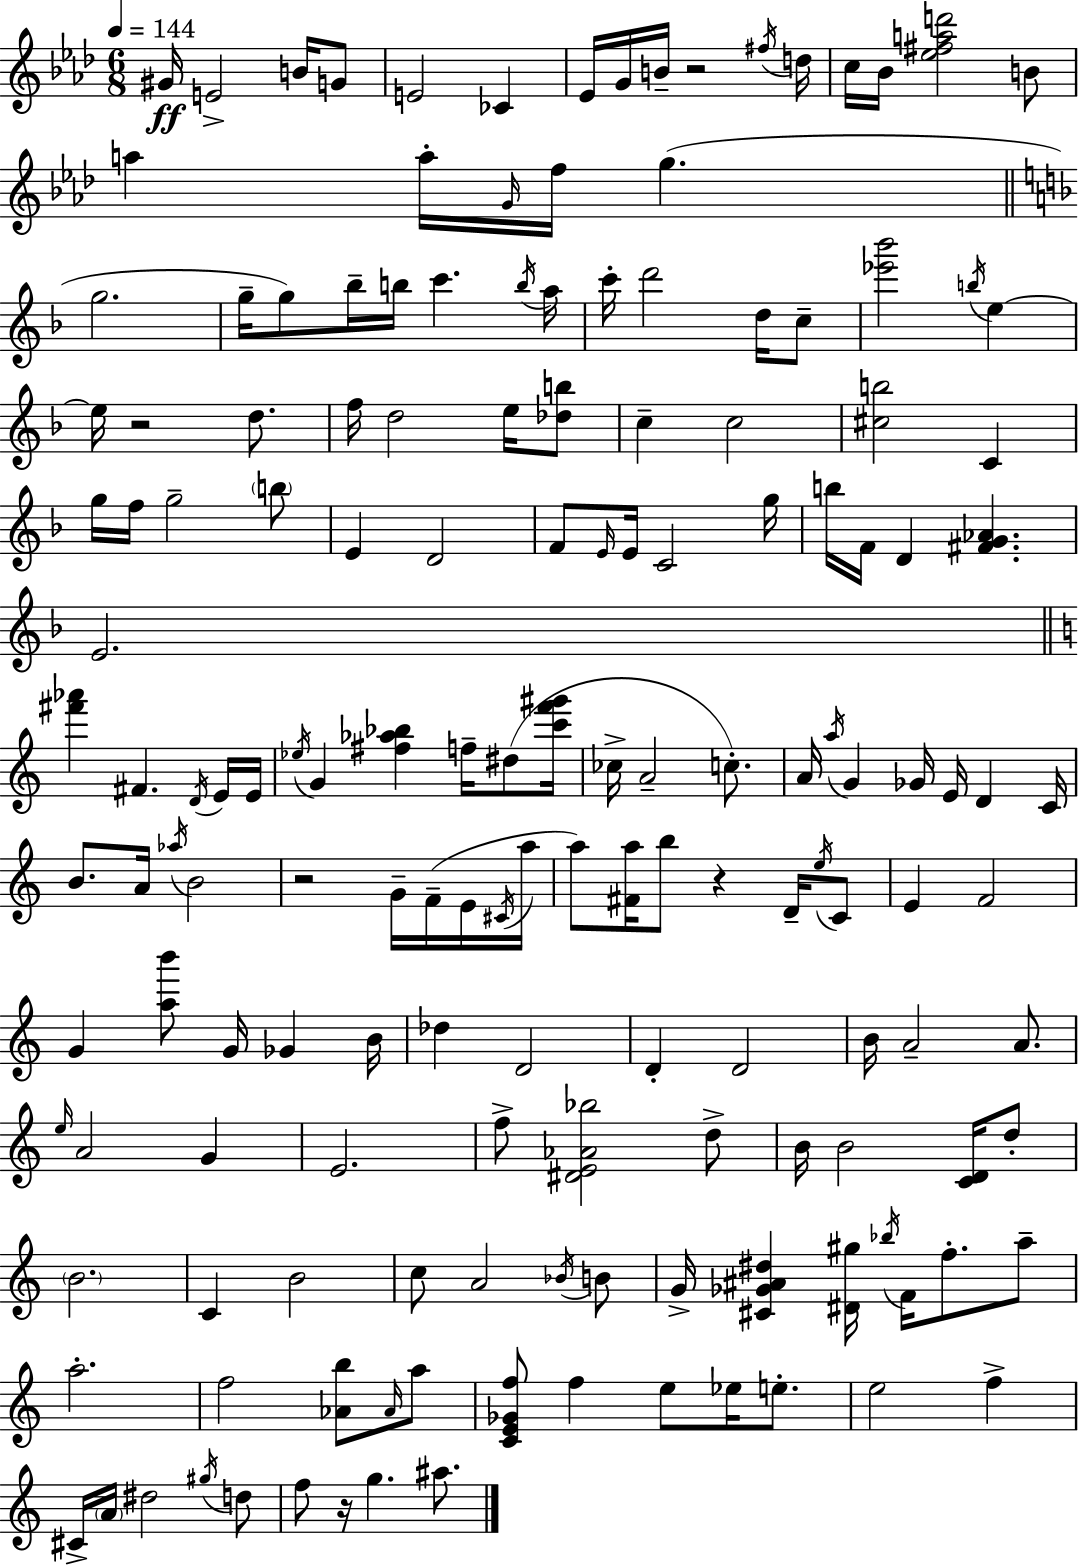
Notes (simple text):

G#4/s E4/h B4/s G4/e E4/h Cb4/q Eb4/s G4/s B4/s R/h {F#5/s} D5/s C5/s Bb4/s [Eb5,F#5,A5,D6]/h B4/e A5/q A5/s {G4/s} F5/s G5/q. G5/h. G5/s G5/e Bb5/s B5/s C6/q. {B5/s} A5/s C6/s D6/h D5/s C5/e [Eb6,Bb6]/h {B5/s} E5/q E5/s R/h D5/e. F5/s D5/h E5/s [Db5,B5]/e C5/q C5/h [C#5,B5]/h C4/q G5/s F5/s G5/h B5/e E4/q D4/h F4/e {E4/s} E4/s C4/h G5/s B5/s F4/s D4/q [F#4,G4,Ab4]/q. E4/h. [F#6,Ab6]/q F#4/q. {D4/s} E4/s E4/s {Eb5/s} G4/q [F#5,Ab5,Bb5]/q F5/s D#5/e [C6,F6,G#6]/s Cb5/s A4/h C5/e. A4/s {A5/s} G4/q Gb4/s E4/s D4/q C4/s B4/e. A4/s {Ab5/s} B4/h R/h G4/s F4/s E4/s {C#4/s} A5/s A5/e [F#4,A5]/s B5/e R/q D4/s {E5/s} C4/e E4/q F4/h G4/q [A5,B6]/e G4/s Gb4/q B4/s Db5/q D4/h D4/q D4/h B4/s A4/h A4/e. {E5/s} A4/h G4/q E4/h. F5/e [D#4,E4,Ab4,Bb5]/h D5/e B4/s B4/h [C4,D4]/s D5/e B4/h. C4/q B4/h C5/e A4/h {Bb4/s} B4/e G4/s [C#4,Gb4,A#4,D#5]/q [D#4,G#5]/s {Bb5/s} F4/s F5/e. A5/e A5/h. F5/h [Ab4,B5]/e {Ab4/s} A5/e [C4,E4,Gb4,F5]/e F5/q E5/e Eb5/s E5/e. E5/h F5/q C#4/s A4/s D#5/h {G#5/s} D5/e F5/e R/s G5/q. A#5/e.